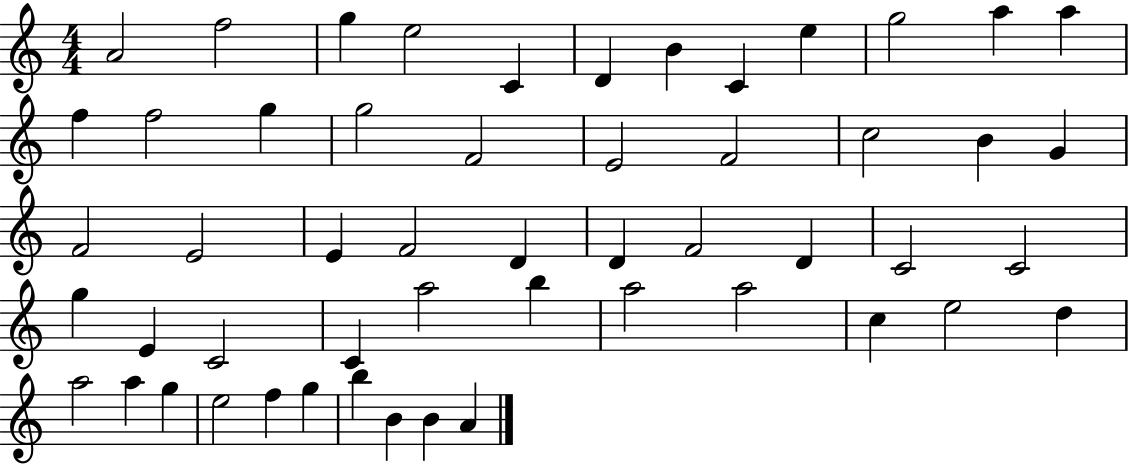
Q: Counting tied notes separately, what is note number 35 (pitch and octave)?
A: C4